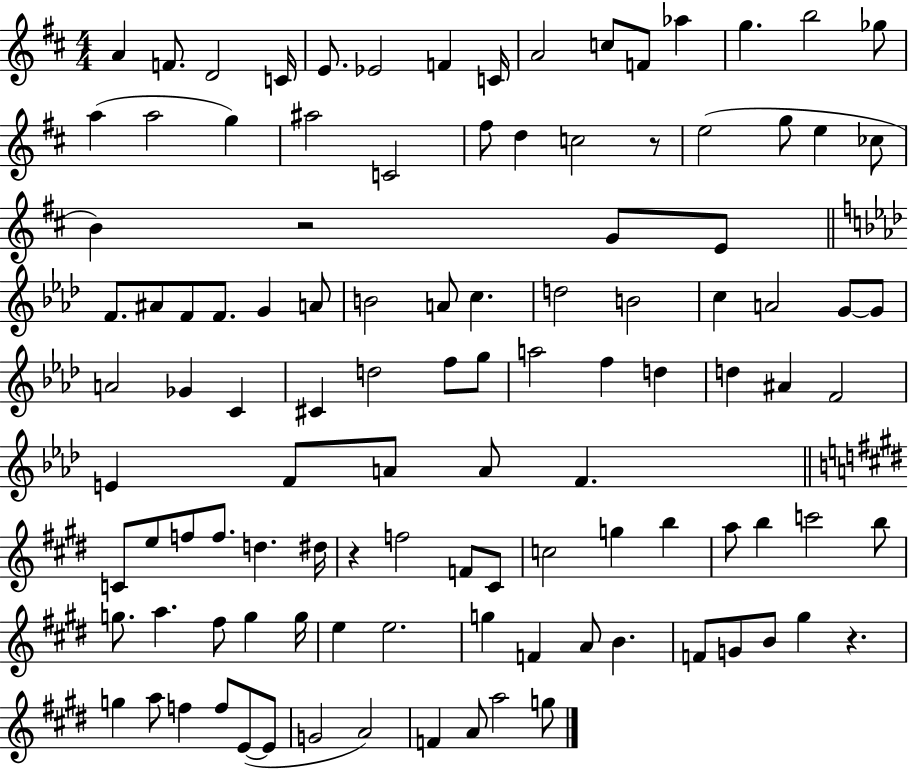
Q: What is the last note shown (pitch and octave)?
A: G5